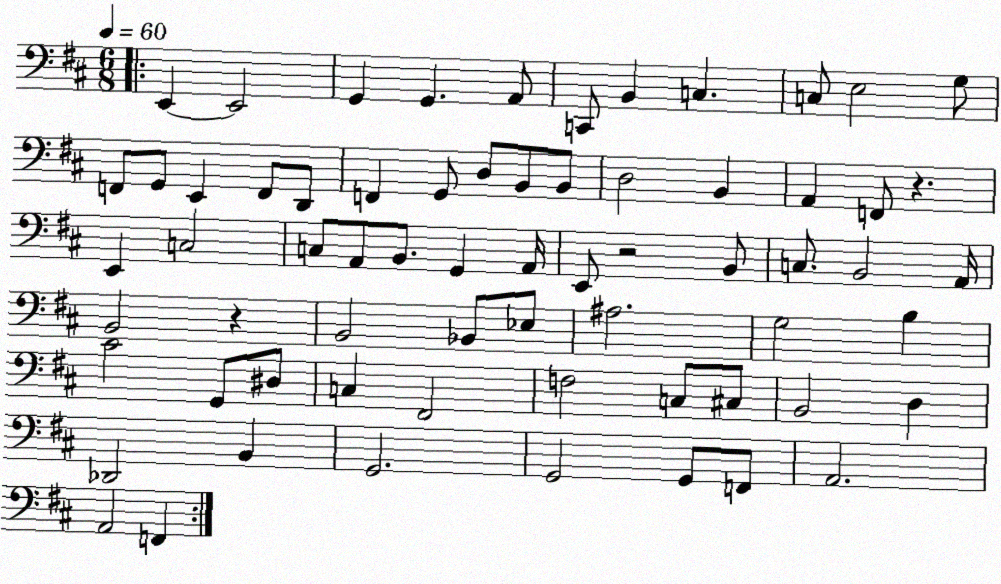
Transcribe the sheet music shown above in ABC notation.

X:1
T:
M:6/8
L:1/8
Q:1/4=60
K:D clef=bass
|: E,,2- E,,4 | G,,2 G,,3 A,, | =C,, B,,2 =C,3 | =C, E,4 G, |
=F,, G,, E,,2 =F,, D,, | =F,,2 G,, D, B,, B,, | D,4 B,,2 | A,,2 =F,, z3 |
E,,2 =C,4 | =C, A,, B,,3/2 G,,2 A,,/2 | E,, z4 B,, | =C,3/2 B,,4 A,,/2 |
B,,4 z2 | B,,4 _B,, _E, | ^A,6 | G,4 B,2 |
C4 G,, ^D, | =C,2 F,,4 | =F,4 =C, ^C, | B,,4 D,2 |
_D,,4 B,,2 | G,,6 | G,,4 G,, =F,, | A,,6 |
A,,4 =F,,2 :|